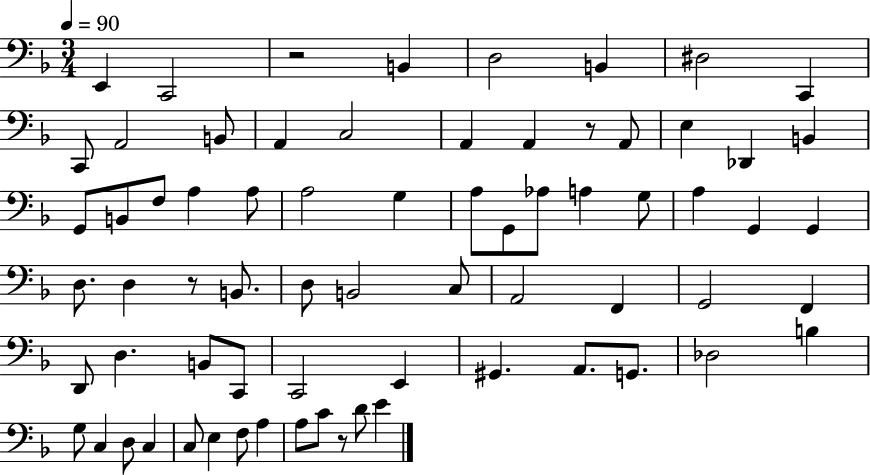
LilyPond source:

{
  \clef bass
  \numericTimeSignature
  \time 3/4
  \key f \major
  \tempo 4 = 90
  e,4 c,2 | r2 b,4 | d2 b,4 | dis2 c,4 | \break c,8 a,2 b,8 | a,4 c2 | a,4 a,4 r8 a,8 | e4 des,4 b,4 | \break g,8 b,8 f8 a4 a8 | a2 g4 | a8 g,8 aes8 a4 g8 | a4 g,4 g,4 | \break d8. d4 r8 b,8. | d8 b,2 c8 | a,2 f,4 | g,2 f,4 | \break d,8 d4. b,8 c,8 | c,2 e,4 | gis,4. a,8. g,8. | des2 b4 | \break g8 c4 d8 c4 | c8 e4 f8 a4 | a8 c'8 r8 d'8 e'4 | \bar "|."
}